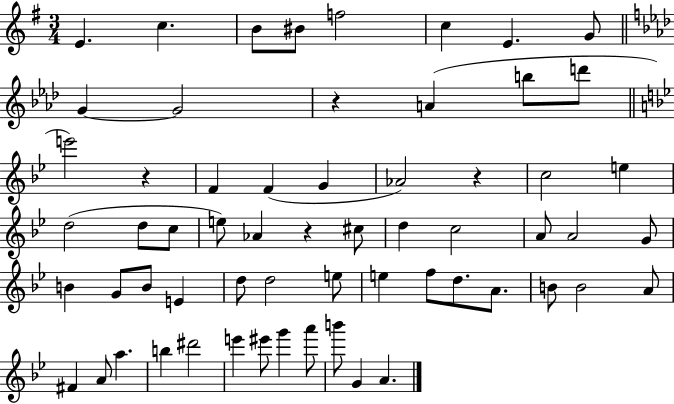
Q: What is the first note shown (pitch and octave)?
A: E4